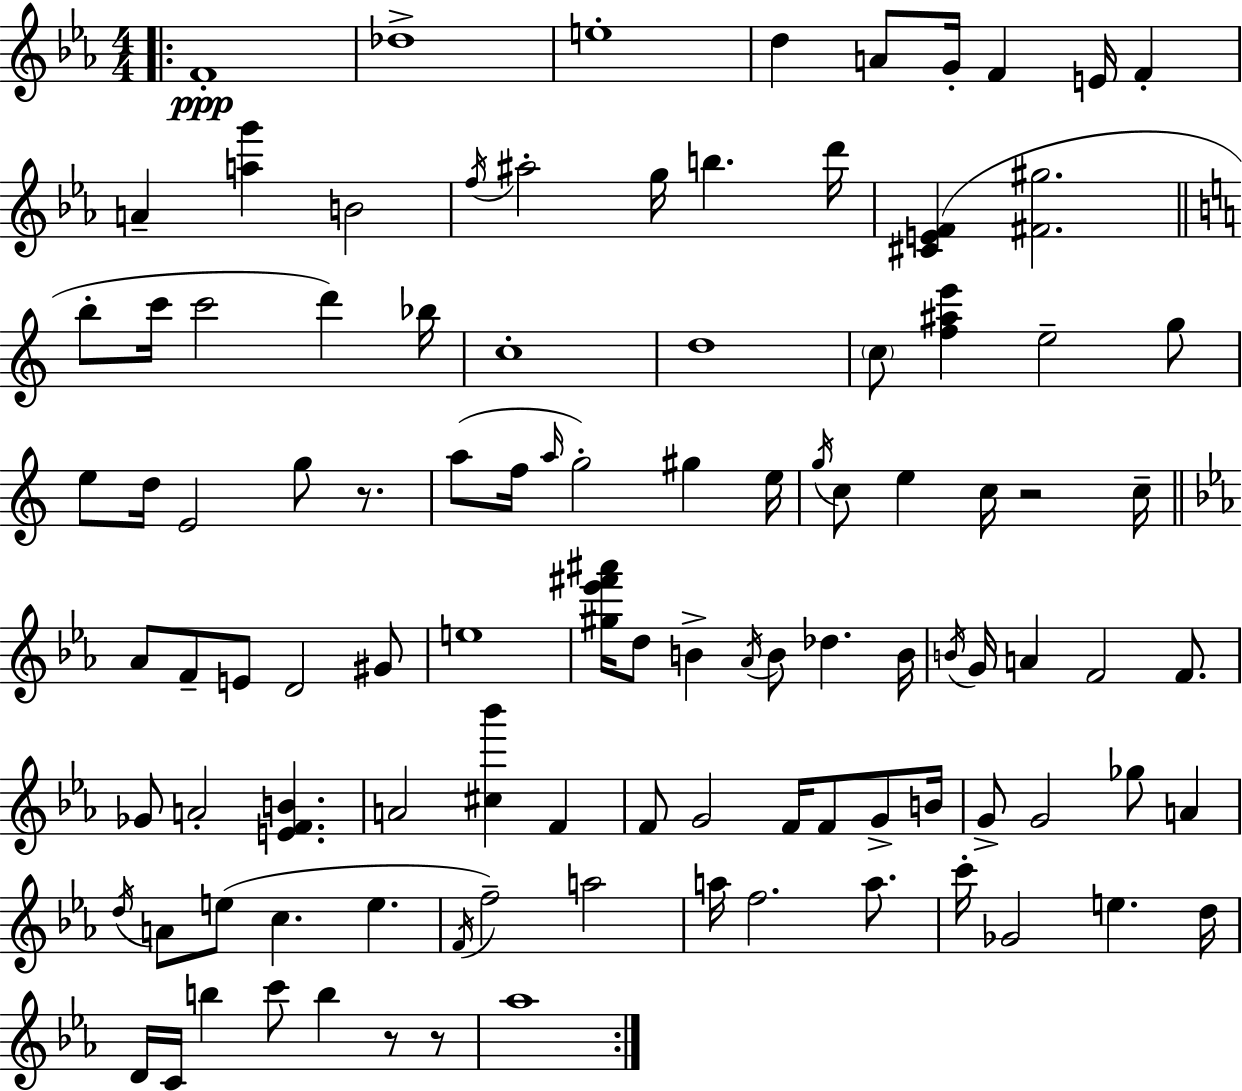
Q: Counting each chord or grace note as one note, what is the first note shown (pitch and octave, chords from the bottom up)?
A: F4